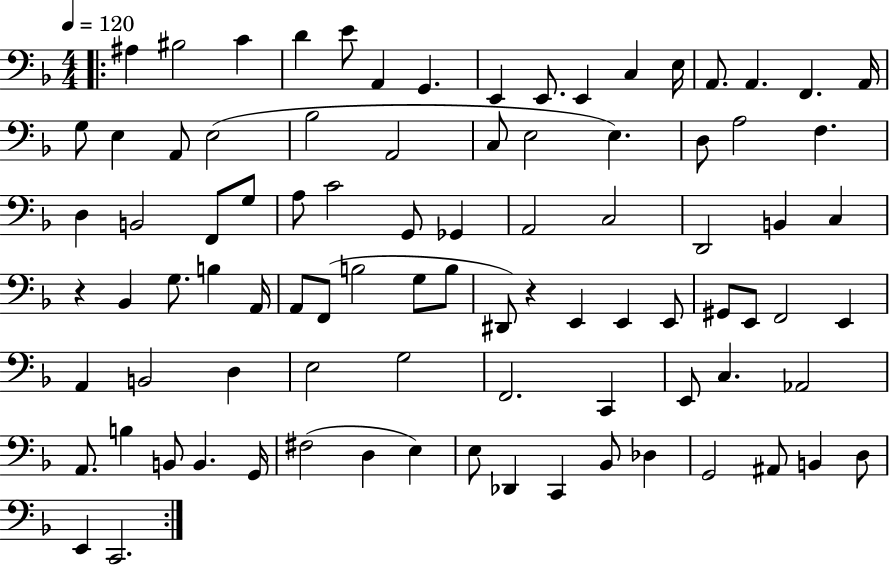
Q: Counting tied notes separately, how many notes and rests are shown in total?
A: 89